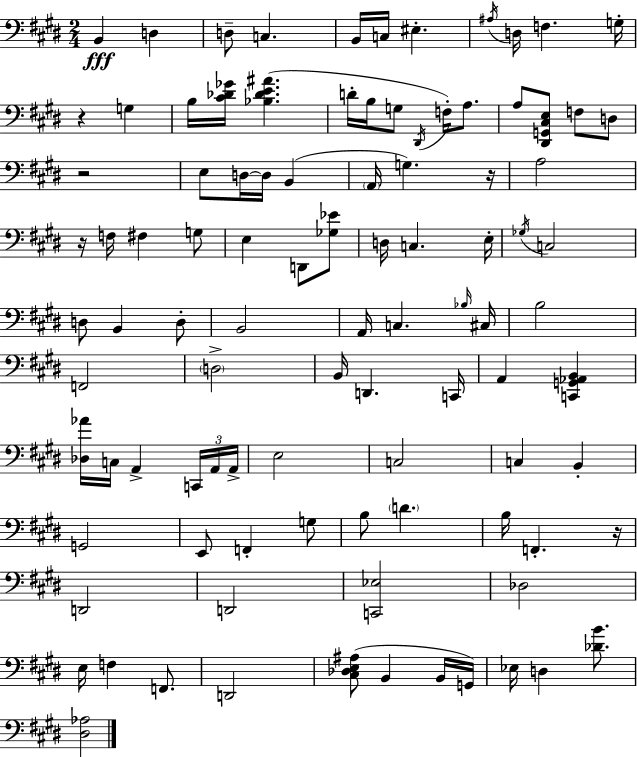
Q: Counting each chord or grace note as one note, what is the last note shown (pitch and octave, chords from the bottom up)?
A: [D#3,Ab3]